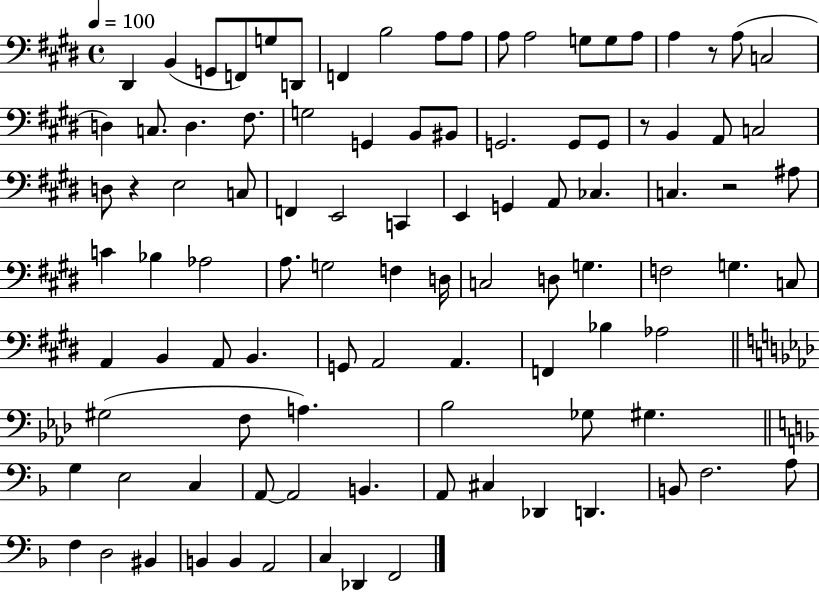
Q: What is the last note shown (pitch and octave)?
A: F2